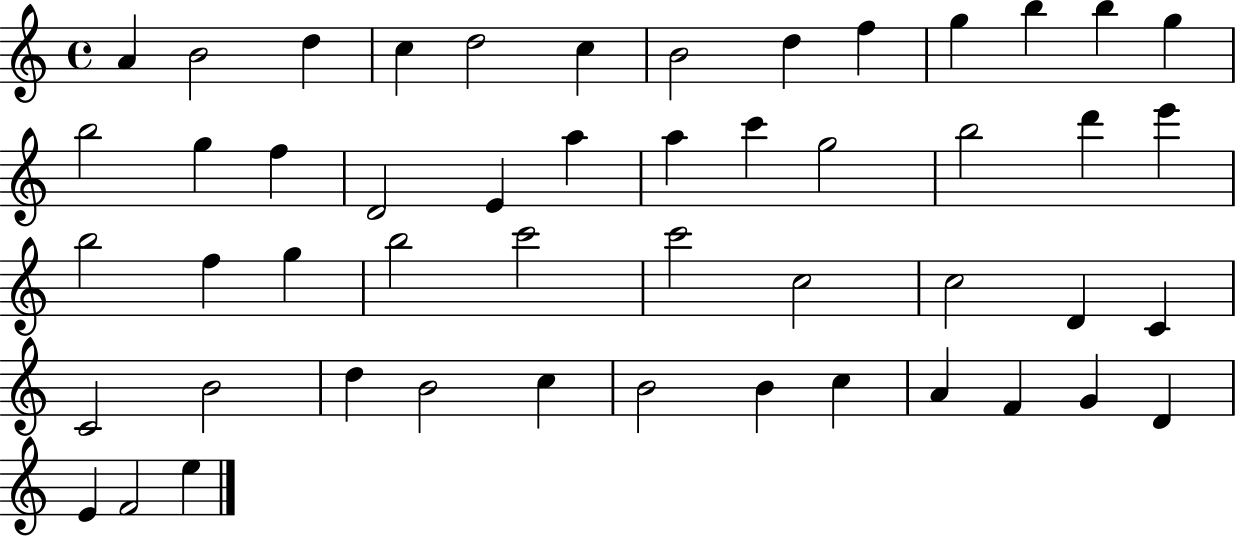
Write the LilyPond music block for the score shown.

{
  \clef treble
  \time 4/4
  \defaultTimeSignature
  \key c \major
  a'4 b'2 d''4 | c''4 d''2 c''4 | b'2 d''4 f''4 | g''4 b''4 b''4 g''4 | \break b''2 g''4 f''4 | d'2 e'4 a''4 | a''4 c'''4 g''2 | b''2 d'''4 e'''4 | \break b''2 f''4 g''4 | b''2 c'''2 | c'''2 c''2 | c''2 d'4 c'4 | \break c'2 b'2 | d''4 b'2 c''4 | b'2 b'4 c''4 | a'4 f'4 g'4 d'4 | \break e'4 f'2 e''4 | \bar "|."
}